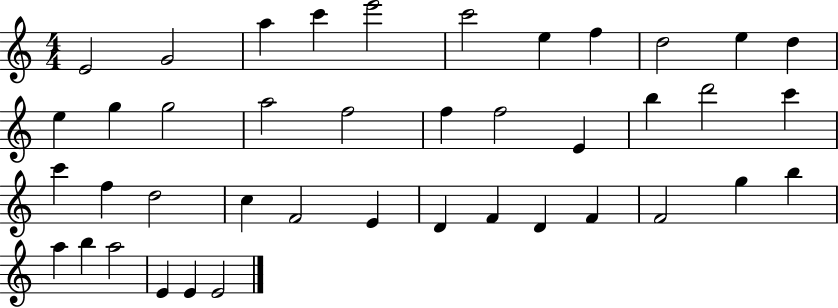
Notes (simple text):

E4/h G4/h A5/q C6/q E6/h C6/h E5/q F5/q D5/h E5/q D5/q E5/q G5/q G5/h A5/h F5/h F5/q F5/h E4/q B5/q D6/h C6/q C6/q F5/q D5/h C5/q F4/h E4/q D4/q F4/q D4/q F4/q F4/h G5/q B5/q A5/q B5/q A5/h E4/q E4/q E4/h